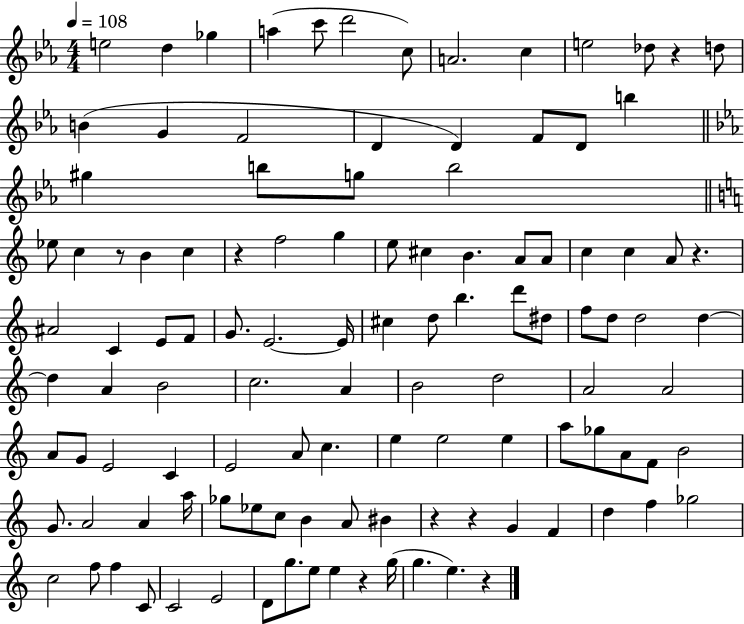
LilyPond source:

{
  \clef treble
  \numericTimeSignature
  \time 4/4
  \key ees \major
  \tempo 4 = 108
  e''2 d''4 ges''4 | a''4( c'''8 d'''2 c''8) | a'2. c''4 | e''2 des''8 r4 d''8 | \break b'4( g'4 f'2 | d'4 d'4) f'8 d'8 b''4 | \bar "||" \break \key c \minor gis''4 b''8 g''8 b''2 | \bar "||" \break \key a \minor ees''8 c''4 r8 b'4 c''4 | r4 f''2 g''4 | e''8 cis''4 b'4. a'8 a'8 | c''4 c''4 a'8 r4. | \break ais'2 c'4 e'8 f'8 | g'8. e'2.~ e'16 | cis''4 d''8 b''4. d'''8 dis''8 | f''8 d''8 d''2 d''4~ | \break d''4 a'4 b'2 | c''2. a'4 | b'2 d''2 | a'2 a'2 | \break a'8 g'8 e'2 c'4 | e'2 a'8 c''4. | e''4 e''2 e''4 | a''8 ges''8 a'8 f'8 b'2 | \break g'8. a'2 a'4 a''16 | ges''8 ees''8 c''8 b'4 a'8 bis'4 | r4 r4 g'4 f'4 | d''4 f''4 ges''2 | \break c''2 f''8 f''4 c'8 | c'2 e'2 | d'8 g''8. e''8 e''4 r4 g''16( | g''4. e''4.) r4 | \break \bar "|."
}